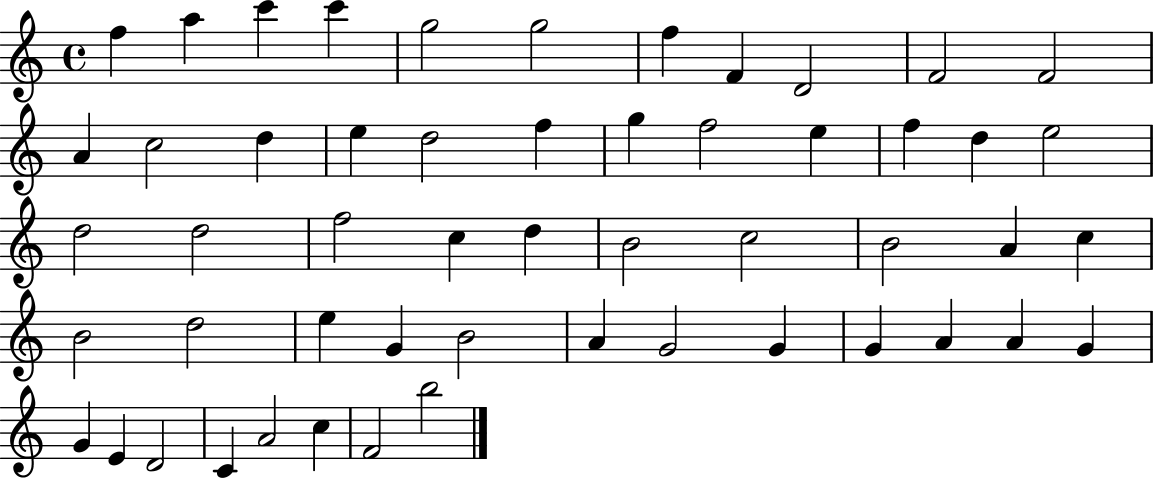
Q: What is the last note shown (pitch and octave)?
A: B5